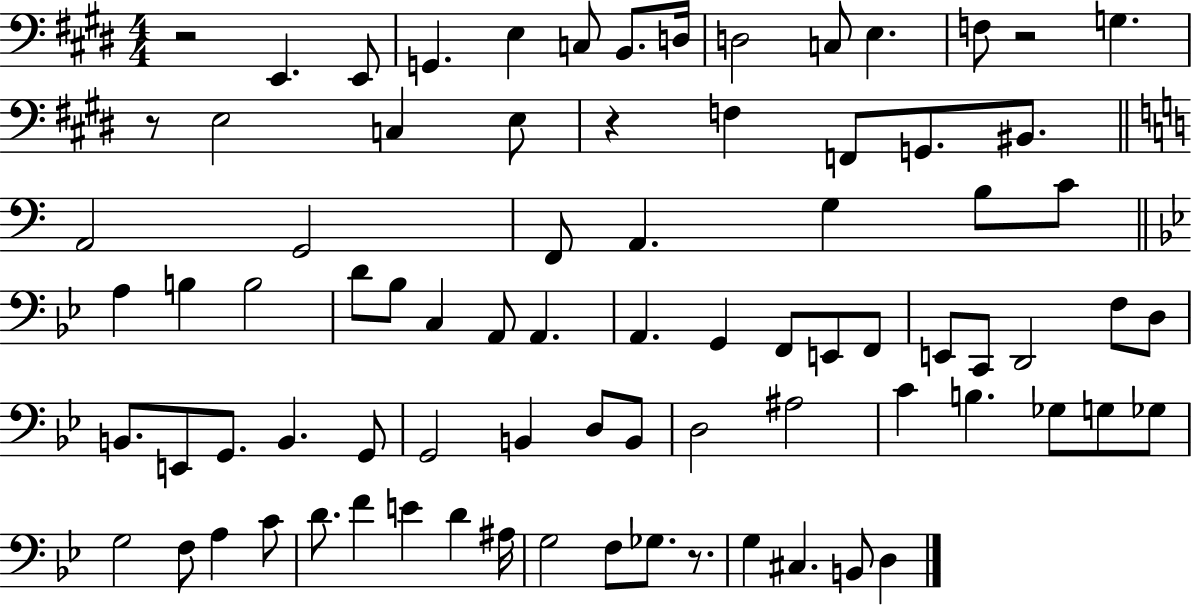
{
  \clef bass
  \numericTimeSignature
  \time 4/4
  \key e \major
  r2 e,4. e,8 | g,4. e4 c8 b,8. d16 | d2 c8 e4. | f8 r2 g4. | \break r8 e2 c4 e8 | r4 f4 f,8 g,8. bis,8. | \bar "||" \break \key c \major a,2 g,2 | f,8 a,4. g4 b8 c'8 | \bar "||" \break \key g \minor a4 b4 b2 | d'8 bes8 c4 a,8 a,4. | a,4. g,4 f,8 e,8 f,8 | e,8 c,8 d,2 f8 d8 | \break b,8. e,8 g,8. b,4. g,8 | g,2 b,4 d8 b,8 | d2 ais2 | c'4 b4. ges8 g8 ges8 | \break g2 f8 a4 c'8 | d'8. f'4 e'4 d'4 ais16 | g2 f8 ges8. r8. | g4 cis4. b,8 d4 | \break \bar "|."
}